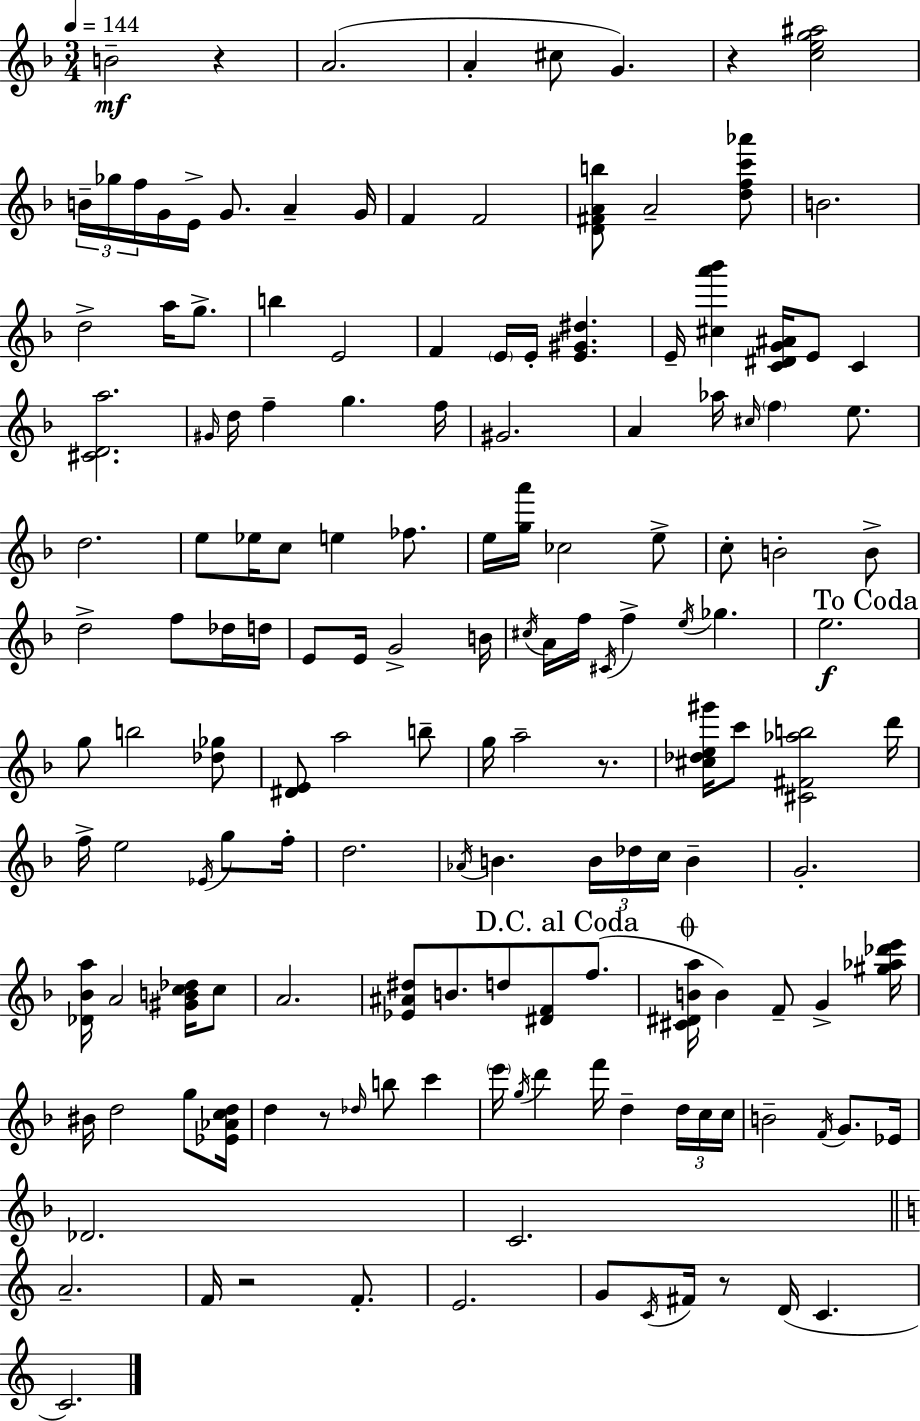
X:1
T:
M:3/4
L:1/8
Q:1/4=144
K:Dm
!mf!!tenuto!=B4 z2 | (A6 | .A2 ^c G3) | z2 [ceg^a]4 |
(3!tenuto!=B/2 _g/2 f/2 =G/2 !accent!E/2 =G3/2 !tenuto!A2 =G/2 | F2 F4 | [D^FA=b] !tenuto!A4 [d=fc'_a'] | =B6 |
!accent!d4 a/2 !accent!g3/2 | =b2 E4 | F2 E/2 .E/2 [E^G^d]3 | !tenuto!E/2 [^ca'b']2 [=C^DG^A]/2 E =C2 |
[^CDa]6 | {^G/2} d/2 !tenuto!f2 =g3 f/2 | ^G6 | A2 _a/2 {^c/2} f2 e3/2 |
d6 | e _e/2 c =e2 _f3/2 | e/2 [ga']/2 _c4 !accent!e | .c .=B4 !accent!=B |
!accent!d4 f _d/2 =d/2 | E E/2 !accent!G4 =B/2 | {/^c/2} A/2 f/2 {/^C/2} !accent!f2 {/e/2} _g3 | !f!e6 "^To Coda"|
g =b4 [_d_g] | [^DE] a4 !tenuto!=b | g/2 !tenuto!a4 z3/2 | [^c_de^g']/2 =c' [^C^F_a=b]4 =d'/2 |
!accent!f/2 e4 {/_E/2} g .f/2 | d6 | {/_A/2} =B3 (3=B/2 _d/2 c/2 !tenuto!=B2 | .G6 |
[_DBa]/2 A4 [^G=Bc_d]/2 c | A6 | [_E^A^d] =B3/2 =d [^DF] (f3/2 "^D.C. al Coda"| !coda![^C^D=Ba]/2 =B2) !tenuto!F !accent!G2 [^g_a_d'e']/2 |
^B/2 d4 g [_E_Acd]/2 | d2 z {_d/2} =b c'2 | e'/2 {/g/2} d'2 f'/2 !tenuto!d2 (3d/2 c/2 c/2 | !tenuto!=B4 {/F/2} G3/2 _E/2 |
_D6 | C6 ||
K:C
!tenuto!A6 | F/2 z4 .F3/2 | E6 | G {/C/2} ^F/2 z (D/2 C3 |
C6) |]